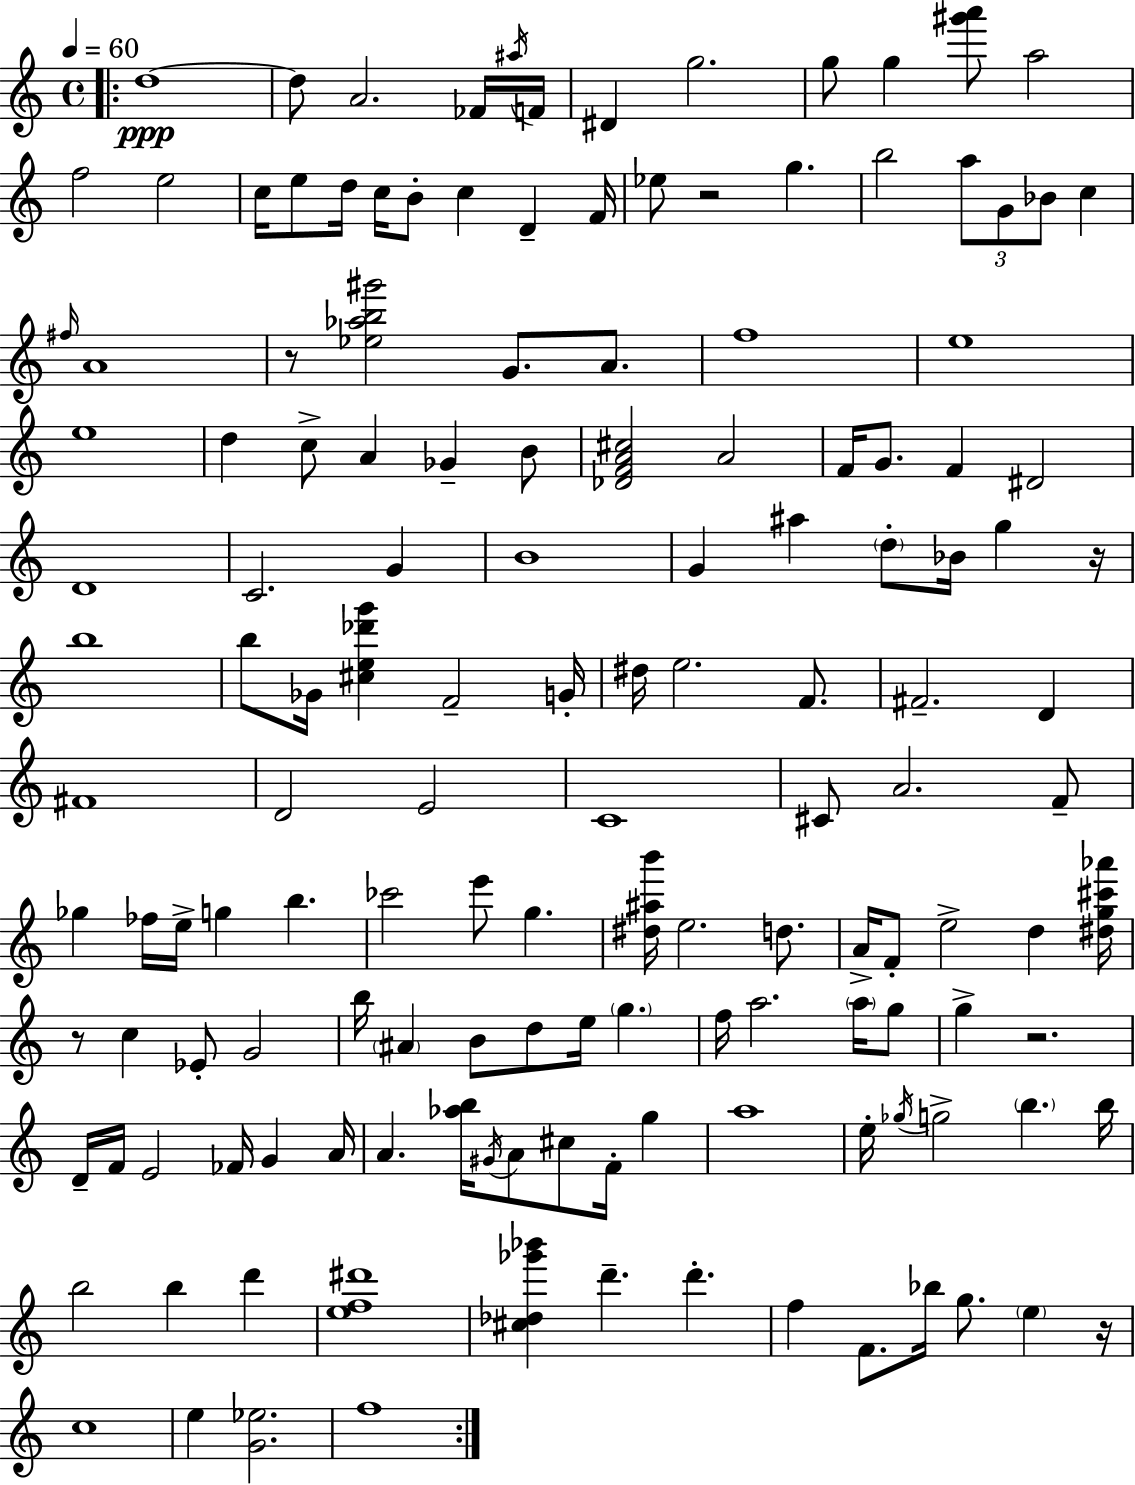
X:1
T:
M:C
L:1/8
Q:1/4=60
K:Am
|: !ppp!d8- | d A6 _F/2 {/^a/2} =F/2 | ^D2 g6 | g g2 [^g'a'] a4 |
f4 e4 | c/2 e d/2 c/2 .B c2 !tenuto!D2 F/2 | _e z4 g3 | b4 (3a G _B c2 |
{^f/2} A8 | z [_e_ab^g']4 =G3/2 =A3/2 | f8 | e8 |
e8 | d2 !accent!c A2 !tenuto!_G2 B | [_DFA^c]4 A4 | F/2 G3/2 F2 ^D4 |
D8 | C6 G2 | B8 | G2 ^a2 .d _B/2 g2 z/2 |
b8 | b _G/2 [^ce_d'=g']2 !tenuto!F4 .=G/2 | ^d/2 e6 F3/2 | !tenuto!^F6 D2 |
^F8 | D4 E4 | C8 | ^C A6 !tenuto!F |
_g2 _f/2 !accent!e/2 =g2 b3 | _c'4 e' g3 | [^d^ab']/2 e6 =d3/2 | !accent!A/2 .F !accent!e4 d2 [^dg^c'_a']/2 |
z c2 ._E G4 | b/2 ^A2 B d e/2 g3 | f/2 a6 a/2 g | !accent!g2 z6 |
!tenuto!D/2 F/2 E4 _F/2 G2 A/2 | A3 [_ab]/2 {/^G/2} =A ^c .F/2 =g2 | a8 | .e/2 {/_g/2} !accent!=g4 b3 b/2 |
b4 b2 d'2 | [ef^d']8 | [^c_d_g'_b']2 !tenuto!=d'3 .=d'3 | f2 F3/2 _b/2 g3/2 e2 z/2 |
c8 | e2 [G_e]6 | f8 :|